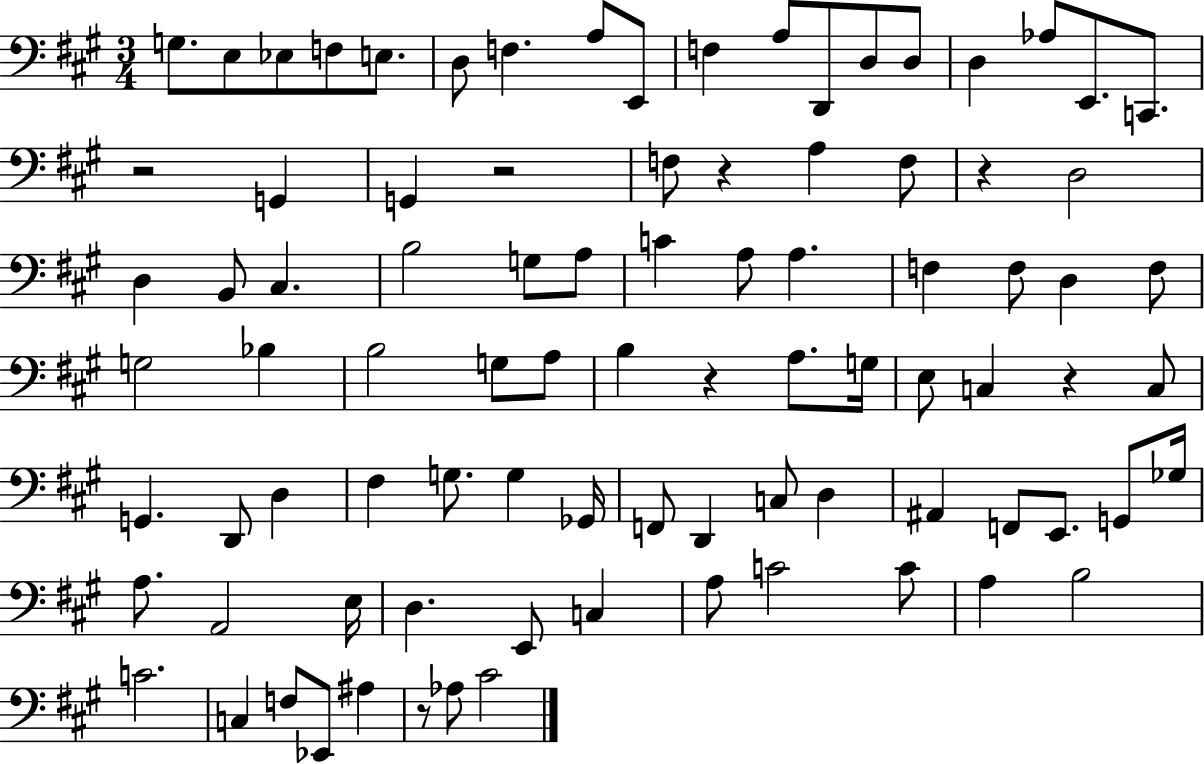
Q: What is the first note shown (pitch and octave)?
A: G3